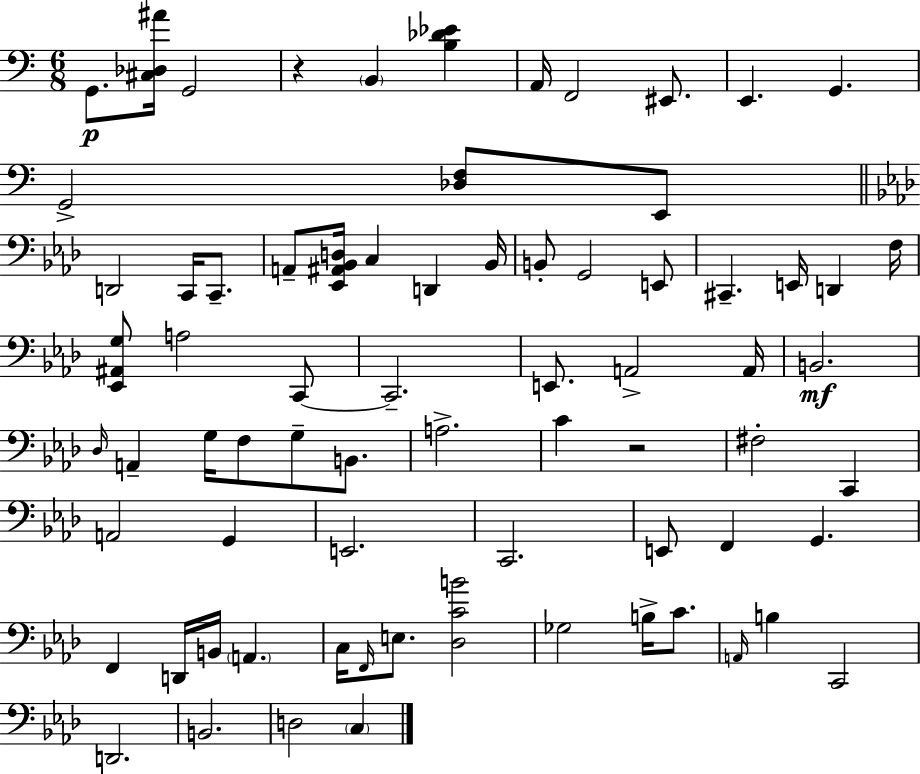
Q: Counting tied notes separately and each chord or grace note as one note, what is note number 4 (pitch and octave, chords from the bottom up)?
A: B2